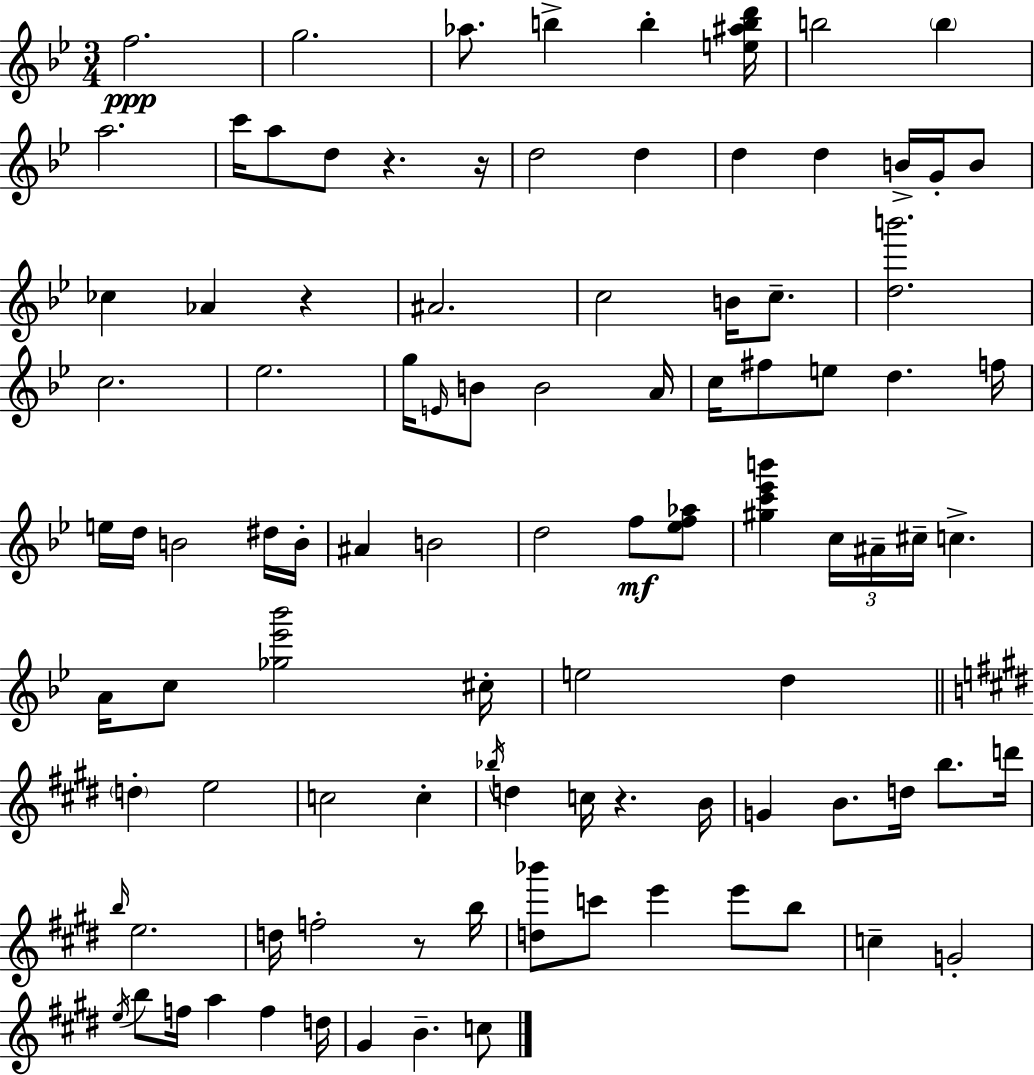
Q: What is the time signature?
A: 3/4